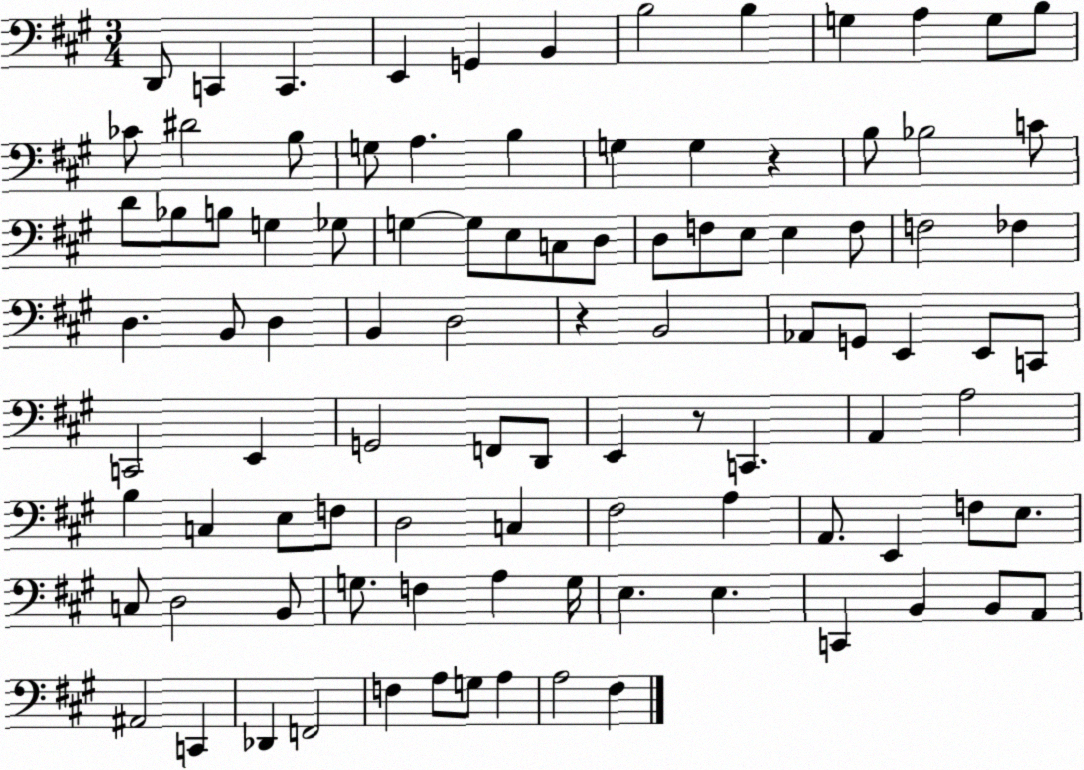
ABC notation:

X:1
T:
M:3/4
L:1/8
K:A clef=bass
D,, =C,,2 =C,,3 | E,,2 =G,,2 B,,2 | B,4 B,2 | =G,2 A,2 =G, B, |
_C ^D4 B, | =G, A,3 B,2 | =G,2 =G,2 z2 | B, _B,4 =C |
D _B, =B, =G,2 _G, | =G,2- =G, E, =C, D, | D, =F, E, E,2 =F, | =F,4 _F,2 |
D,3 B,, D,2 | B,,2 D,4 | z2 B,,4 | _A,, =G,, E,,2 E,, =C,, |
=C,,4 E,,2 | =G,,4 =F,, D,, | E,,2 z =C,,3 | A,,2 A,4 |
B,2 =C,2 E, =F, | D,4 =C,2 | F,4 A,2 | A,,3/2 E,,2 =F, E,3/2 |
=C, D,4 B,, | =G,3/2 =F,2 A,2 =G,/2 | E,3 E,3 | =C,,2 B,,2 B,, A,, |
^A,,4 =C,,2 | _D,,2 =F,,4 | =F,2 A, =G, A,2 | A,4 F,2 |]